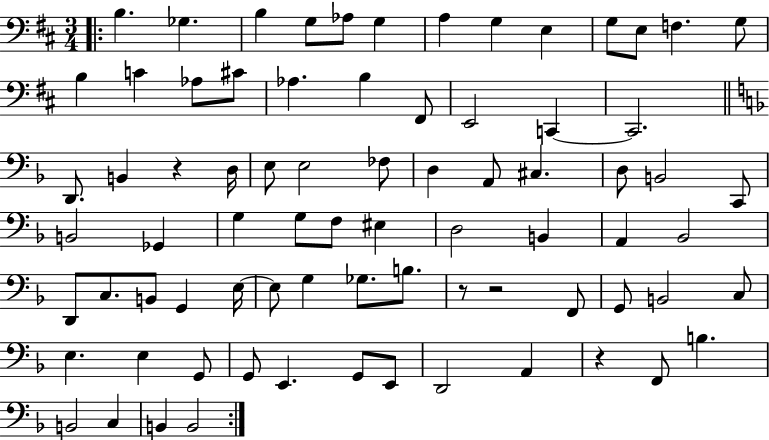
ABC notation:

X:1
T:
M:3/4
L:1/8
K:D clef=bass
|: B,3 _G,3 | B,2 G, _A, G,2 | A,2 G,2 E,2 | G, E, =F,3 G, |
B,2 =C2 _A, ^C | _A,3 B,2 F,, | E,,4 =C,,2- | =C,,6 ||
K:F clef=bass
D,,3/2 =B,,2 z2 D,/2 | E, E,4 _F, | D,2 A,, ^C,3 | D, =B,,4 C,, |
=B,,4 _G,,2 | G,2 G, F, ^E,2 | D,4 =B,,2 | A,,2 B,,4 |
D,, C,3/2 =B,, G,,2 E,/2- | E, G,2 _G,3/2 =B,3/2 | z z4 F,, | G,, =B,,4 C, |
E,3 E,2 G,, | G,, E,,3 G,, E,, | D,,4 A,,2 | z2 F,, =B,3 |
=B,,4 C,2 | =B,,2 =B,,4 :|